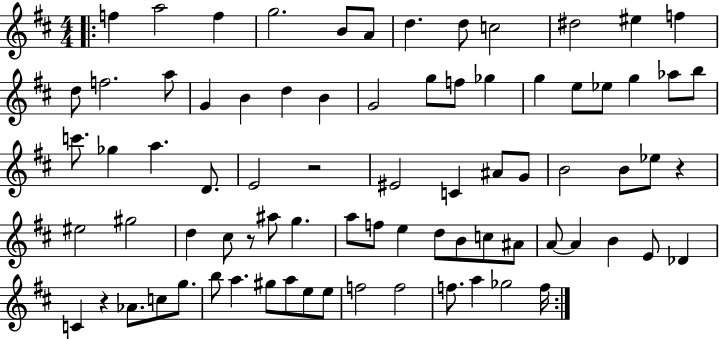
F5/q A5/h F5/q G5/h. B4/e A4/e D5/q. D5/e C5/h D#5/h E#5/q F5/q D5/e F5/h. A5/e G4/q B4/q D5/q B4/q G4/h G5/e F5/e Gb5/q G5/q E5/e Eb5/e G5/q Ab5/e B5/e C6/e. Gb5/q A5/q. D4/e. E4/h R/h E#4/h C4/q A#4/e G4/e B4/h B4/e Eb5/e R/q E#5/h G#5/h D5/q C#5/e R/e A#5/e G5/q. A5/e F5/e E5/q D5/e B4/e C5/e A#4/e A4/e A4/q B4/q E4/e Db4/q C4/q R/q Ab4/e. C5/e G5/e. B5/e A5/q. G#5/e A5/e E5/e E5/e F5/h F5/h F5/e. A5/q Gb5/h F5/s